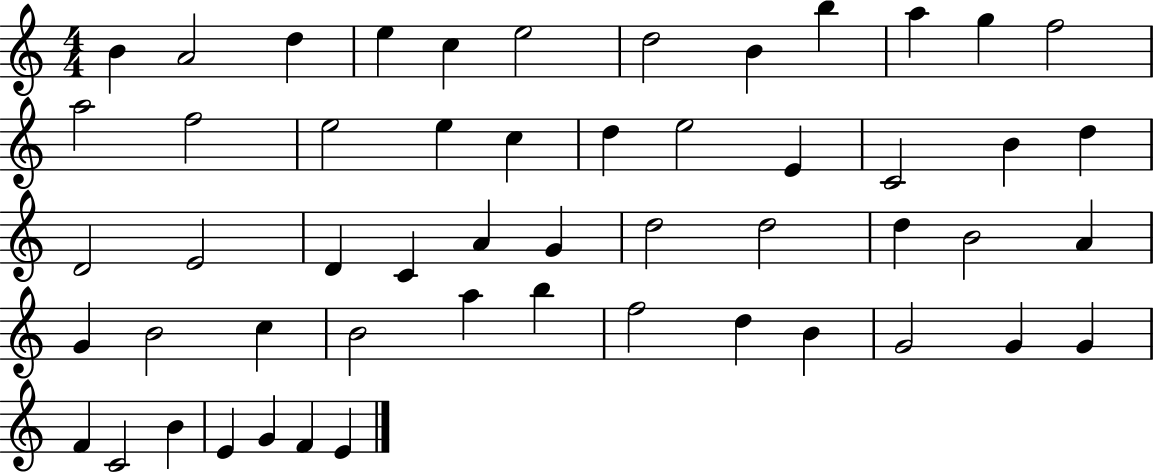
B4/q A4/h D5/q E5/q C5/q E5/h D5/h B4/q B5/q A5/q G5/q F5/h A5/h F5/h E5/h E5/q C5/q D5/q E5/h E4/q C4/h B4/q D5/q D4/h E4/h D4/q C4/q A4/q G4/q D5/h D5/h D5/q B4/h A4/q G4/q B4/h C5/q B4/h A5/q B5/q F5/h D5/q B4/q G4/h G4/q G4/q F4/q C4/h B4/q E4/q G4/q F4/q E4/q